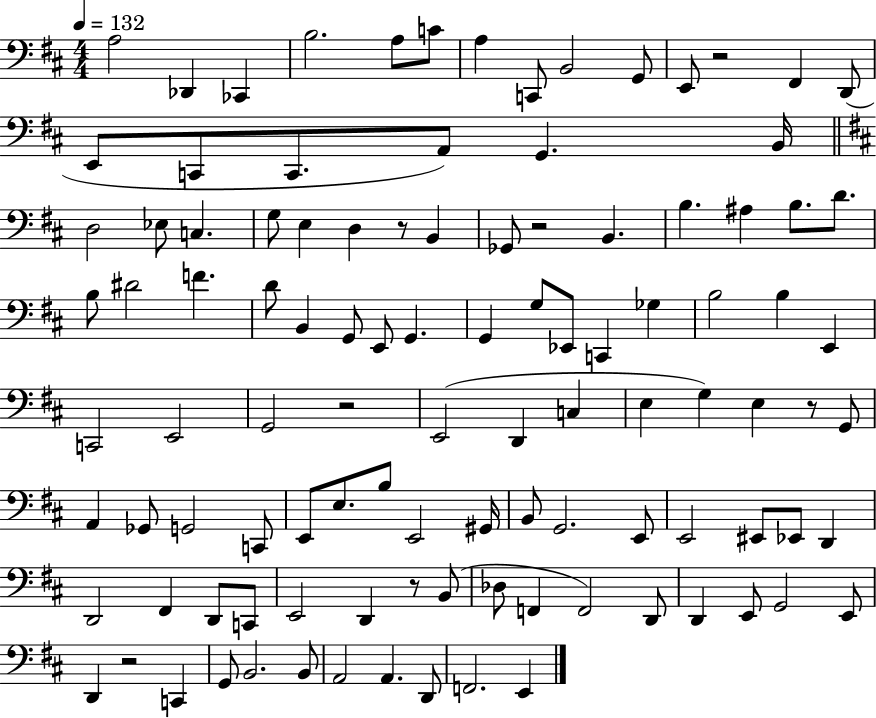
A3/h Db2/q Cb2/q B3/h. A3/e C4/e A3/q C2/e B2/h G2/e E2/e R/h F#2/q D2/e E2/e C2/e C2/e. A2/e G2/q. B2/s D3/h Eb3/e C3/q. G3/e E3/q D3/q R/e B2/q Gb2/e R/h B2/q. B3/q. A#3/q B3/e. D4/e. B3/e D#4/h F4/q. D4/e B2/q G2/e E2/e G2/q. G2/q G3/e Eb2/e C2/q Gb3/q B3/h B3/q E2/q C2/h E2/h G2/h R/h E2/h D2/q C3/q E3/q G3/q E3/q R/e G2/e A2/q Gb2/e G2/h C2/e E2/e E3/e. B3/e E2/h G#2/s B2/e G2/h. E2/e E2/h E#2/e Eb2/e D2/q D2/h F#2/q D2/e C2/e E2/h D2/q R/e B2/e Db3/e F2/q F2/h D2/e D2/q E2/e G2/h E2/e D2/q R/h C2/q G2/e B2/h. B2/e A2/h A2/q. D2/e F2/h. E2/q